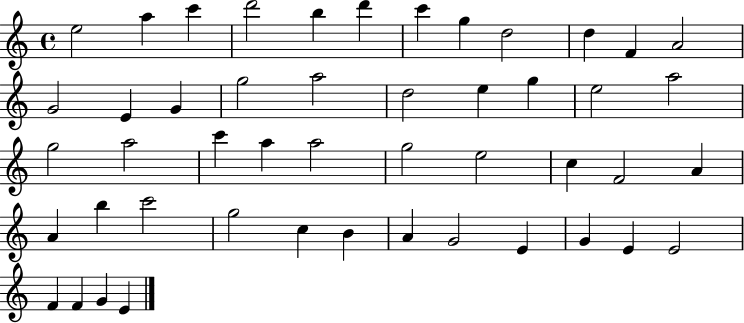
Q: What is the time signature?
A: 4/4